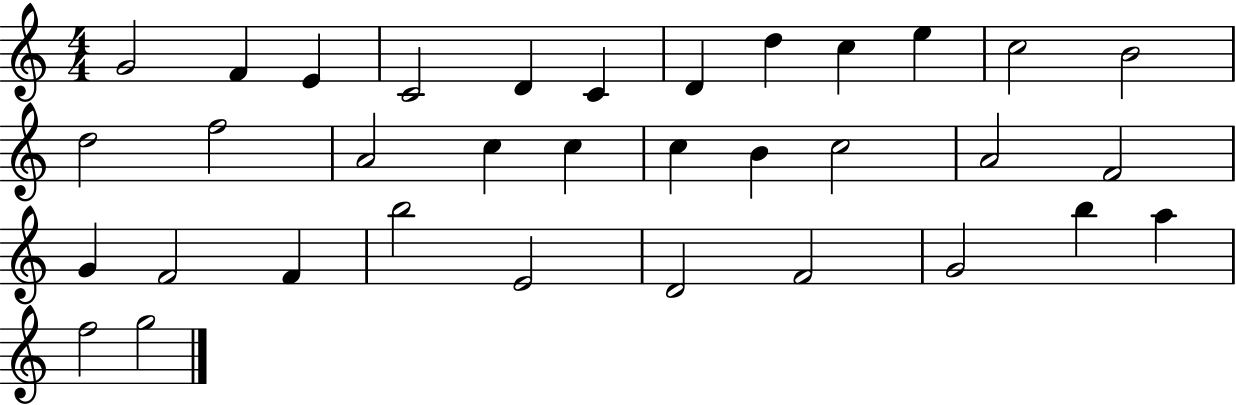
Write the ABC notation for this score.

X:1
T:
M:4/4
L:1/8
K:C
G4 F2 E2 | C4 D2 C2 | D2 d2 c2 e2 | c4 B4 |
d4 f4 | A4 c2 c2 | c2 B2 c4 | A4 F4 |
G2 F4 F2 | b4 E4 | D4 F4 | G4 b2 a2 |
f4 g4 |]